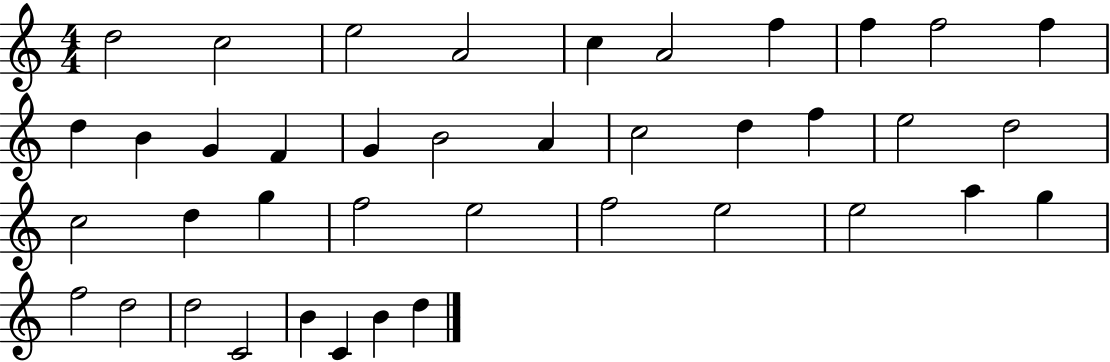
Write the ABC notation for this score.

X:1
T:
M:4/4
L:1/8
K:C
d4 c4 | e4 A4 | c2 A4 f2 | f2 f4 f2 |
d2 B2 G2 F2 | G2 B4 A2 | c4 d2 f2 | e4 d4 |
c4 d2 g2 | f4 e4 | f4 e4 | e4 a2 g2 |
f4 d4 | d4 C4 | B2 C2 B2 d2 |]